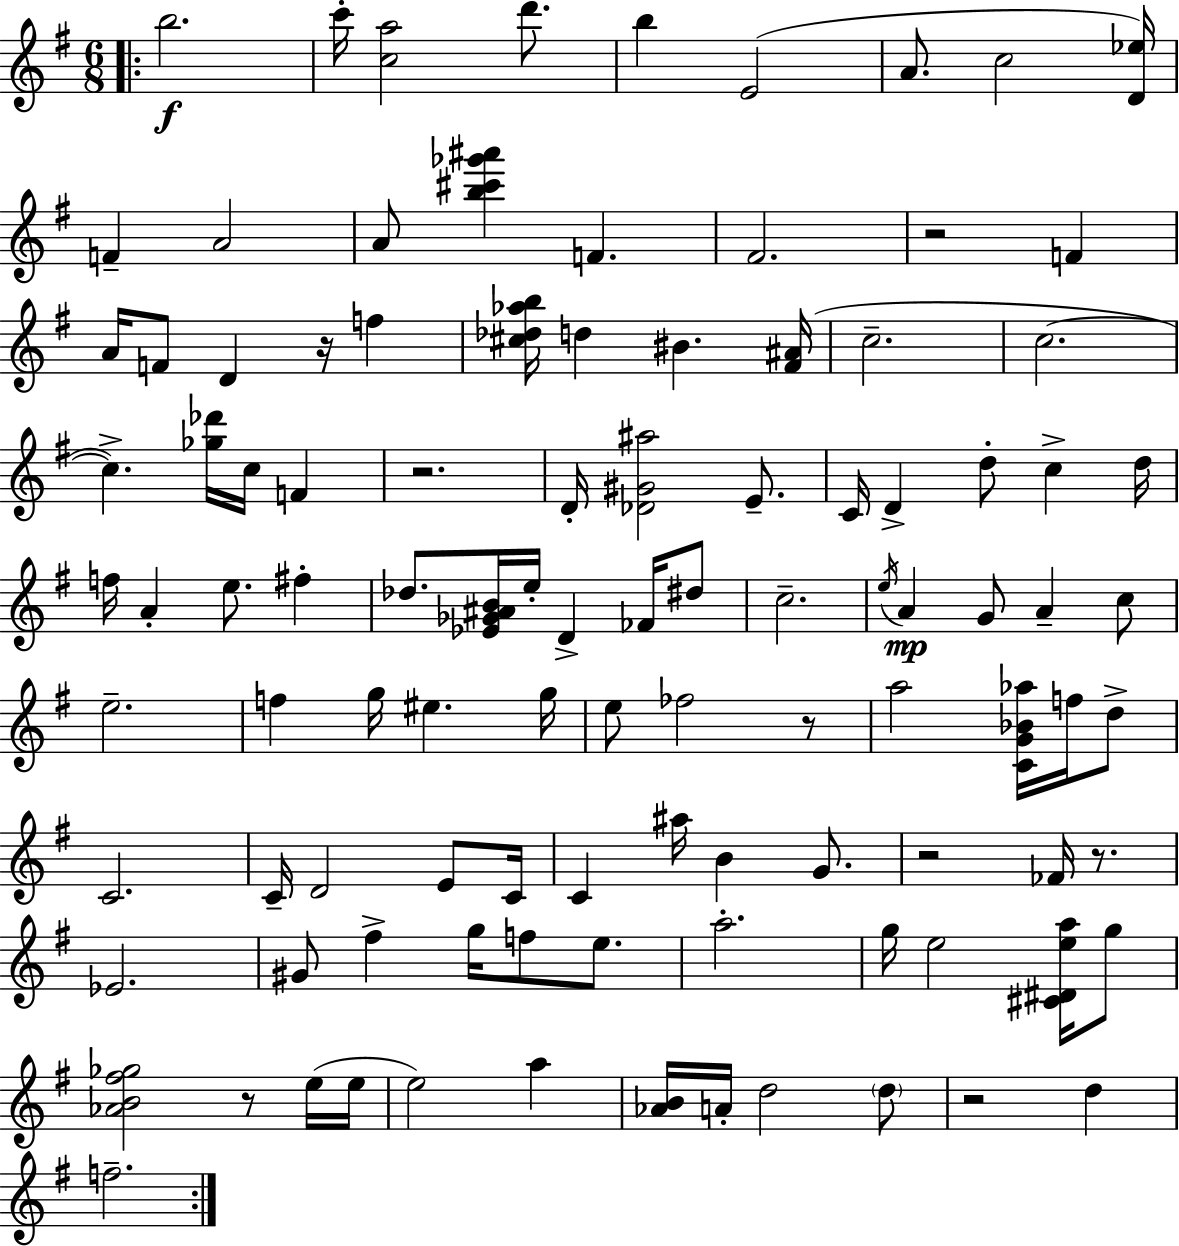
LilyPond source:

{
  \clef treble
  \numericTimeSignature
  \time 6/8
  \key e \minor
  \repeat volta 2 { \bar ".|:" b''2.\f | c'''16-. <c'' a''>2 d'''8. | b''4 e'2( | a'8. c''2 <d' ees''>16) | \break f'4-- a'2 | a'8 <b'' cis''' ges''' ais'''>4 f'4. | fis'2. | r2 f'4 | \break a'16 f'8 d'4 r16 f''4 | <cis'' des'' aes'' b''>16 d''4 bis'4. <fis' ais'>16( | c''2.-- | c''2.~ | \break c''4.->) <ges'' des'''>16 c''16 f'4 | r2. | d'16-. <des' gis' ais''>2 e'8.-- | c'16 d'4-> d''8-. c''4-> d''16 | \break f''16 a'4-. e''8. fis''4-. | des''8. <ees' ges' ais' b'>16 e''16-. d'4-> fes'16 dis''8 | c''2.-- | \acciaccatura { e''16 }\mp a'4 g'8 a'4-- c''8 | \break e''2.-- | f''4 g''16 eis''4. g''16 | e''8 fes''2 r8 | a''2 <c' g' bes' aes''>16 f''16 d''8-> | \break c'2. | c'16-- d'2 e'8 c'16 | c'4 ais''16 b'4 g'8. | r2 fes'16 r8. | \break ees'2. | gis'8 fis''4-> g''16 f''8 e''8. | a''2.-. | g''16 e''2 <cis' dis' e'' a''>16 g''8 | \break <aes' b' fis'' ges''>2 r8 e''16( e''16 | e''2) a''4 | <aes' b'>16 a'16-. d''2 \parenthesize d''8 | r2 d''4 | \break f''2.-- | }
}